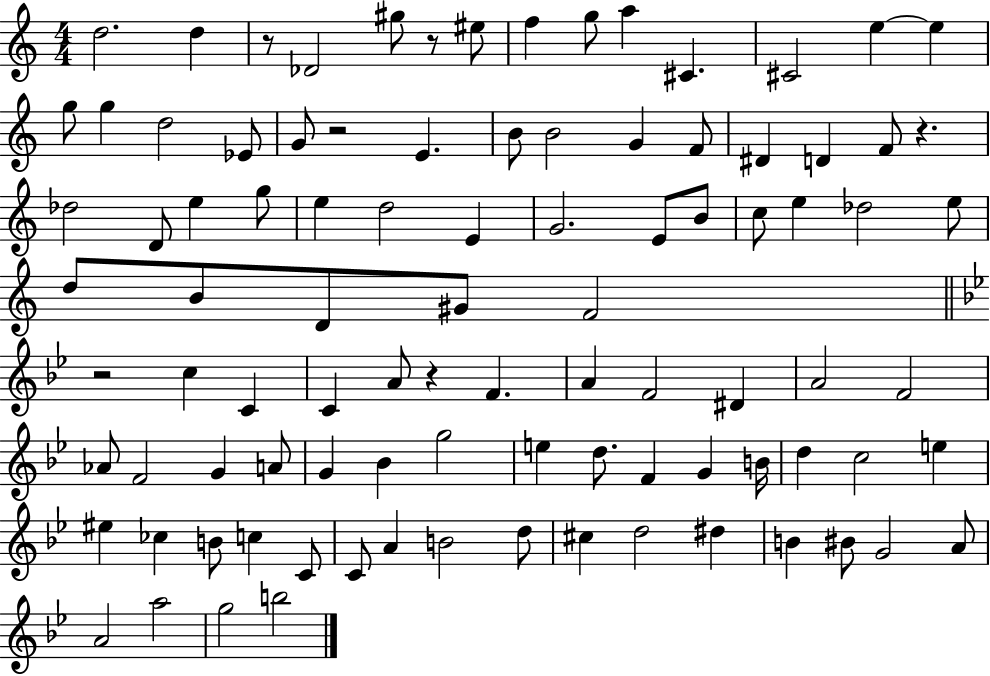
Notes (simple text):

D5/h. D5/q R/e Db4/h G#5/e R/e E#5/e F5/q G5/e A5/q C#4/q. C#4/h E5/q E5/q G5/e G5/q D5/h Eb4/e G4/e R/h E4/q. B4/e B4/h G4/q F4/e D#4/q D4/q F4/e R/q. Db5/h D4/e E5/q G5/e E5/q D5/h E4/q G4/h. E4/e B4/e C5/e E5/q Db5/h E5/e D5/e B4/e D4/e G#4/e F4/h R/h C5/q C4/q C4/q A4/e R/q F4/q. A4/q F4/h D#4/q A4/h F4/h Ab4/e F4/h G4/q A4/e G4/q Bb4/q G5/h E5/q D5/e. F4/q G4/q B4/s D5/q C5/h E5/q E#5/q Cb5/q B4/e C5/q C4/e C4/e A4/q B4/h D5/e C#5/q D5/h D#5/q B4/q B#4/e G4/h A4/e A4/h A5/h G5/h B5/h